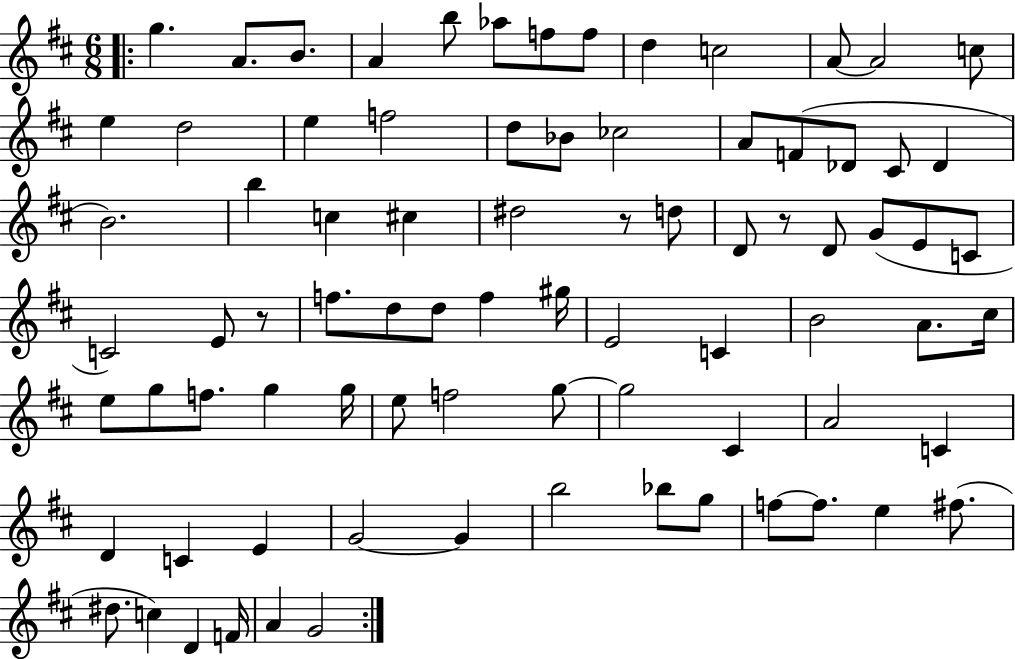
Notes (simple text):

G5/q. A4/e. B4/e. A4/q B5/e Ab5/e F5/e F5/e D5/q C5/h A4/e A4/h C5/e E5/q D5/h E5/q F5/h D5/e Bb4/e Cb5/h A4/e F4/e Db4/e C#4/e Db4/q B4/h. B5/q C5/q C#5/q D#5/h R/e D5/e D4/e R/e D4/e G4/e E4/e C4/e C4/h E4/e R/e F5/e. D5/e D5/e F5/q G#5/s E4/h C4/q B4/h A4/e. C#5/s E5/e G5/e F5/e. G5/q G5/s E5/e F5/h G5/e G5/h C#4/q A4/h C4/q D4/q C4/q E4/q G4/h G4/q B5/h Bb5/e G5/e F5/e F5/e. E5/q F#5/e. D#5/e. C5/q D4/q F4/s A4/q G4/h